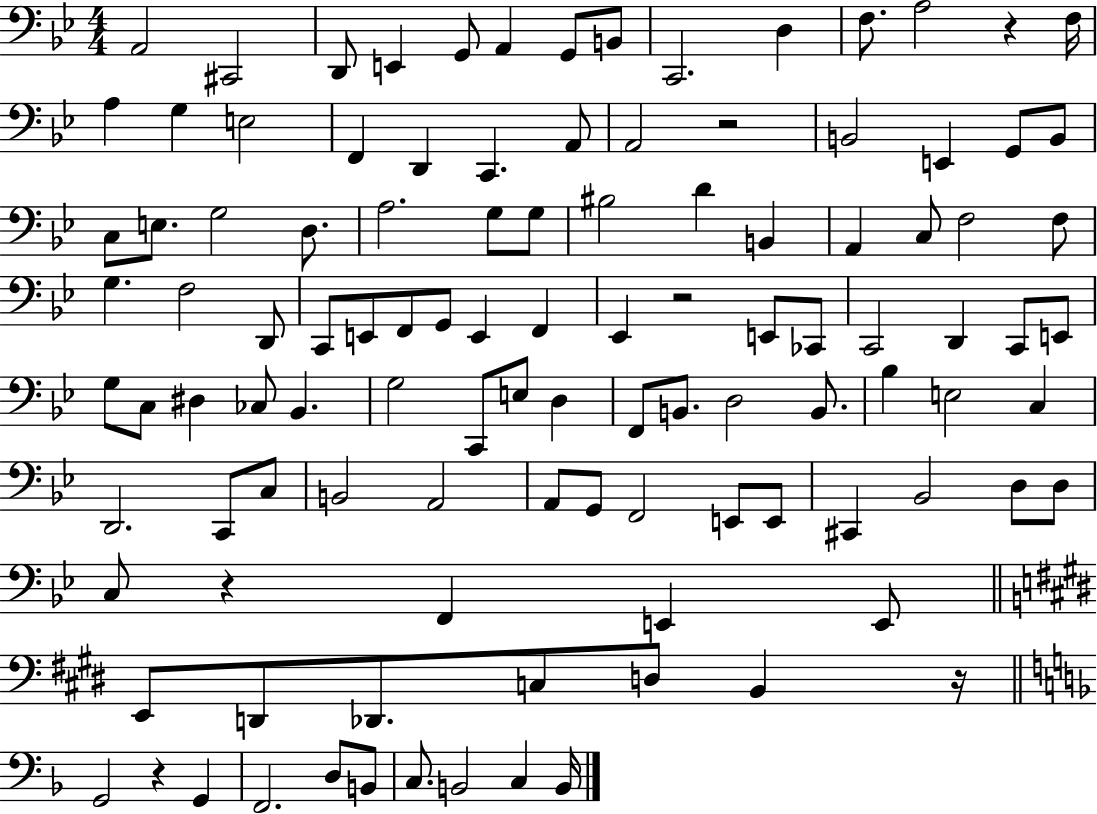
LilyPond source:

{
  \clef bass
  \numericTimeSignature
  \time 4/4
  \key bes \major
  a,2 cis,2 | d,8 e,4 g,8 a,4 g,8 b,8 | c,2. d4 | f8. a2 r4 f16 | \break a4 g4 e2 | f,4 d,4 c,4. a,8 | a,2 r2 | b,2 e,4 g,8 b,8 | \break c8 e8. g2 d8. | a2. g8 g8 | bis2 d'4 b,4 | a,4 c8 f2 f8 | \break g4. f2 d,8 | c,8 e,8 f,8 g,8 e,4 f,4 | ees,4 r2 e,8 ces,8 | c,2 d,4 c,8 e,8 | \break g8 c8 dis4 ces8 bes,4. | g2 c,8 e8 d4 | f,8 b,8. d2 b,8. | bes4 e2 c4 | \break d,2. c,8 c8 | b,2 a,2 | a,8 g,8 f,2 e,8 e,8 | cis,4 bes,2 d8 d8 | \break c8 r4 f,4 e,4 e,8 | \bar "||" \break \key e \major e,8 d,8 des,8. c8 d8 b,4 r16 | \bar "||" \break \key f \major g,2 r4 g,4 | f,2. d8 b,8 | c8. b,2 c4 b,16 | \bar "|."
}